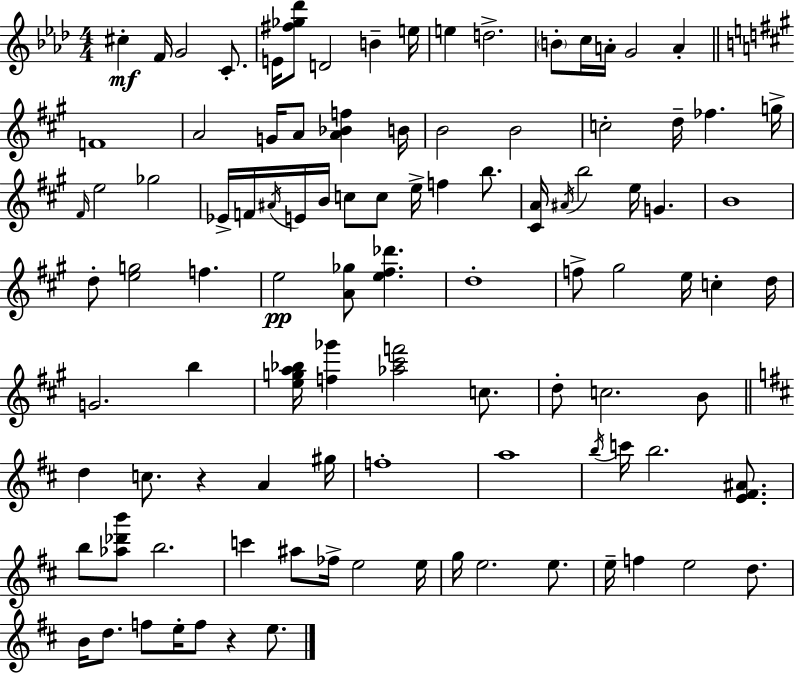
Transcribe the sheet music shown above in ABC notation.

X:1
T:
M:4/4
L:1/8
K:Fm
!mf!.^c2 F/2 G4 .=C3/2 | =E/2 [^f_gd'] =D4 !tenuto!=B2 =e/2 | =e2 !accent!=d6 | .=B c/2 .=A/2 G4 .=A2 ||
K:A
=F8 | A4 =G/2 A [A_B=f]2 =B/2 | B4 B4 | .=c4 !tenuto!d/2 _f3 !accent!=g/2 |
{F/2} e4 _g4 | !accent!_E/2 =F/2 {/^A/2} =E/2 B/2 =c =c !accent!=e/2 =f2 b3/2 | [CA]/2 {/^A/2} b4 e/2 =G3 | B8 |
.d [e=g]4 =f3 | !pp!e4 [A_g] [ef_d']3 | .d8 | !accent!=f g4 e/2 .=c2 d/2 |
=G6 b2 | [e=ga_b]/2 [=f_g']2 [_ac'=f']4 =c3/2 | .d =c6 B ||
K:Bm
d2 =c3/2 z2 A2 ^g/2 | .=f8 | a8 | {/b/2} =c'/2 b6 [EF^A]3/2 |
b [_a_d'b'] b6 | =c'2 ^a !accent!_f/2 e4 e/2 | g/2 e6 e3/2 | !tenuto!e/2 =f2 e4 d3/2 |
B/2 d3/2 =f .e/2 =f z2 e3/2 |]